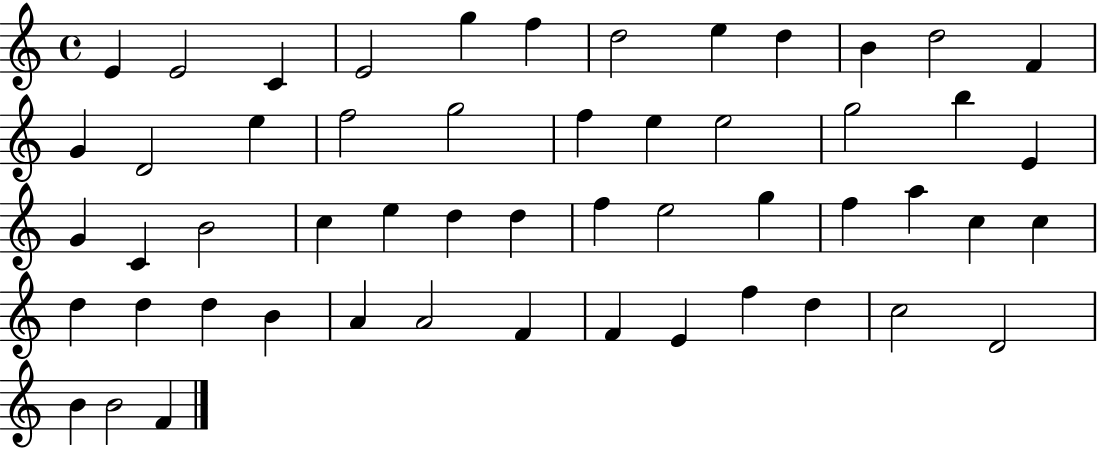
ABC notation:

X:1
T:
M:C
L:1/8
K:C
E2 E4 C2 | E4 g2 f2 | d4 e2 d2 | B2 d4 F2 |
G2 D4 e2 | f4 g4 | f2 e2 e4 | g4 b2 E2 |
G2 C2 B4 | c2 e2 d2 d2 | f2 e4 g2 | f2 a2 c2 c2 |
d2 d2 d2 B2 | A2 A4 F2 | F2 E2 f2 d2 | c4 D4 |
B2 B4 F2 |]